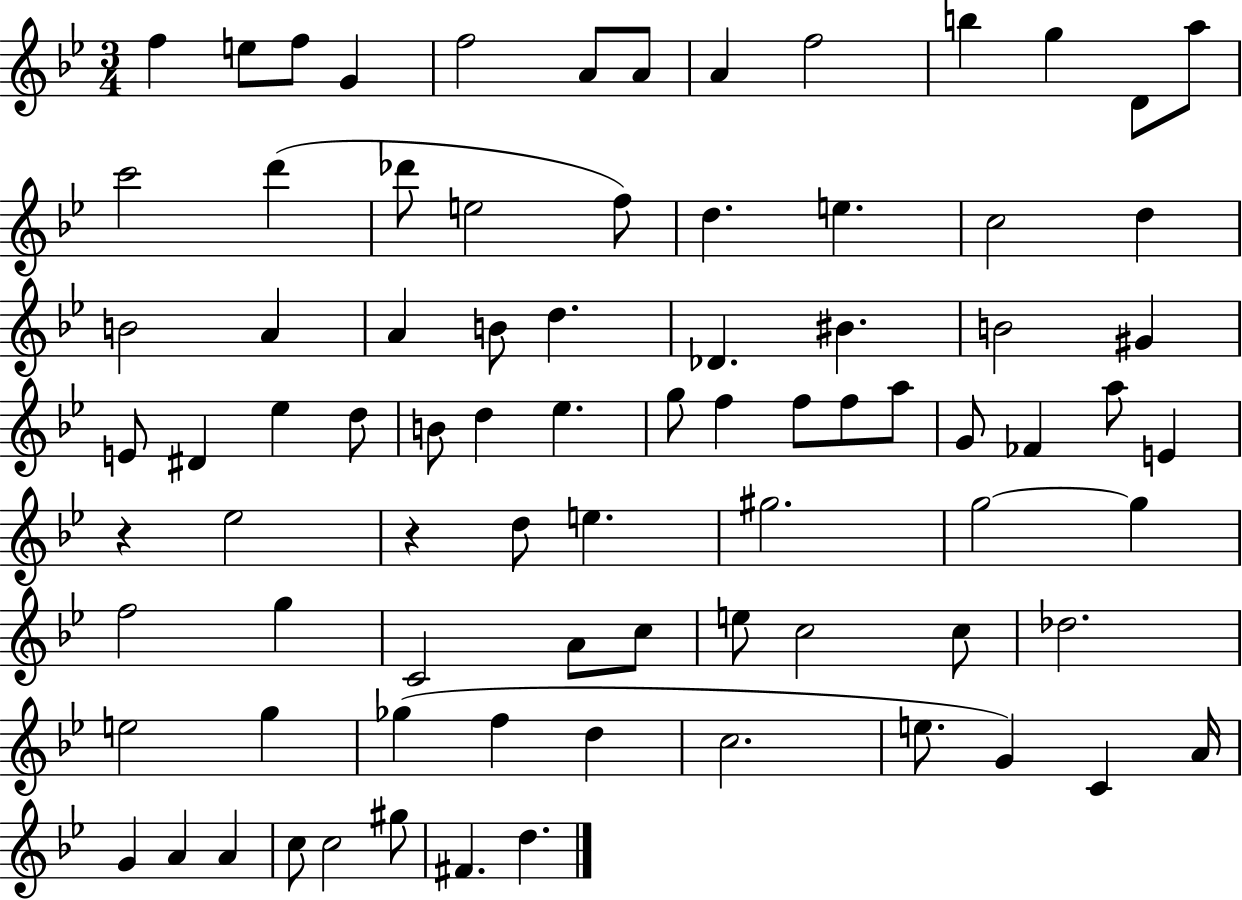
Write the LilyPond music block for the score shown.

{
  \clef treble
  \numericTimeSignature
  \time 3/4
  \key bes \major
  f''4 e''8 f''8 g'4 | f''2 a'8 a'8 | a'4 f''2 | b''4 g''4 d'8 a''8 | \break c'''2 d'''4( | des'''8 e''2 f''8) | d''4. e''4. | c''2 d''4 | \break b'2 a'4 | a'4 b'8 d''4. | des'4. bis'4. | b'2 gis'4 | \break e'8 dis'4 ees''4 d''8 | b'8 d''4 ees''4. | g''8 f''4 f''8 f''8 a''8 | g'8 fes'4 a''8 e'4 | \break r4 ees''2 | r4 d''8 e''4. | gis''2. | g''2~ g''4 | \break f''2 g''4 | c'2 a'8 c''8 | e''8 c''2 c''8 | des''2. | \break e''2 g''4 | ges''4( f''4 d''4 | c''2. | e''8. g'4) c'4 a'16 | \break g'4 a'4 a'4 | c''8 c''2 gis''8 | fis'4. d''4. | \bar "|."
}